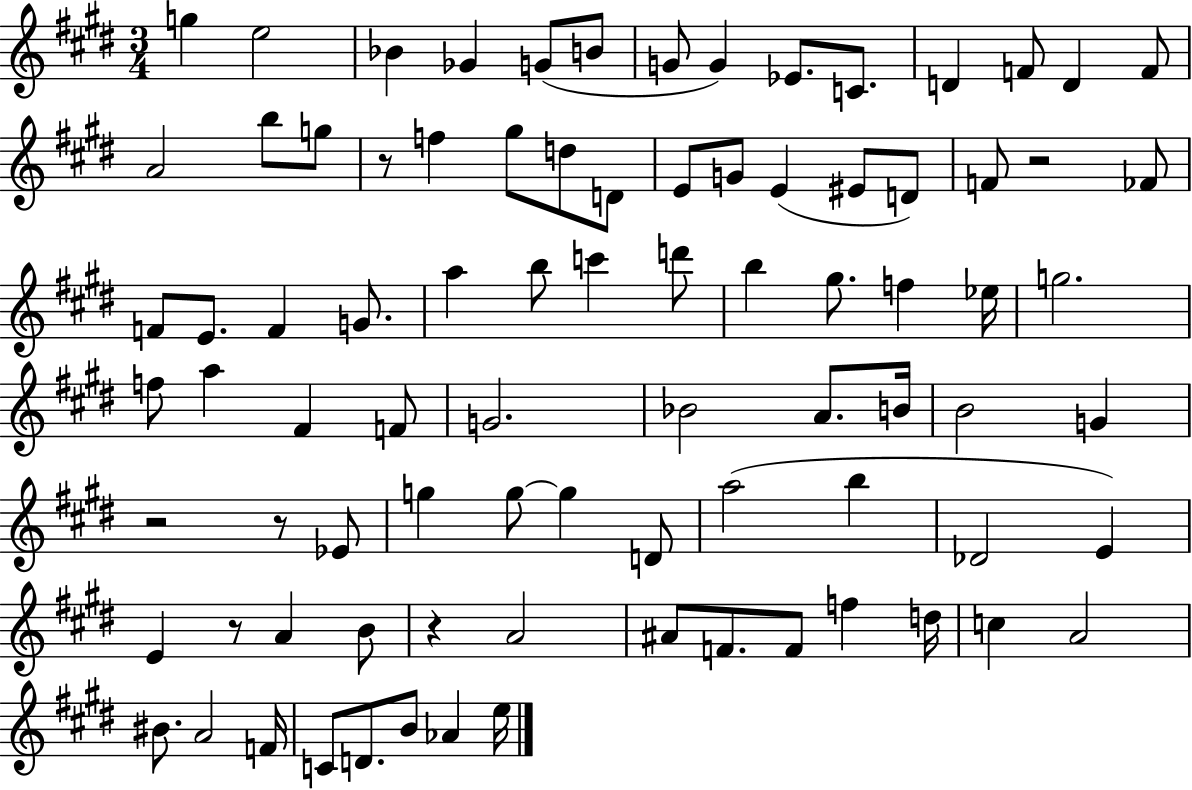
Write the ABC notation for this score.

X:1
T:
M:3/4
L:1/8
K:E
=g2 e4 | _B2 _G2 (=G =B | =G =G2) _E3/2 =C3/2 | =D2 =F =D2 =F |
A4 b =g | z =f2 g =d =D | E =G (E2 ^E =D) | =F z4 _F |
=F E3/2 =F2 =G3/2 | a2 b =c'2 =d' | b2 g3/2 =f2 _e/2 | =g6 |
=f a2 ^F2 =F | =G6 | _B4 A3/2 =B/2 | B4 =G2 |
z4 z _E | =g2 =g- =g2 =D | (a4 b2 | _D4 E2) |
E2 z A2 B | z2 A4 | ^A =F3/2 =F =f2 =d/2 | =c2 A4 |
^B3/2 A4 =F/2 | =C =D3/2 B _A2 e/2 |]